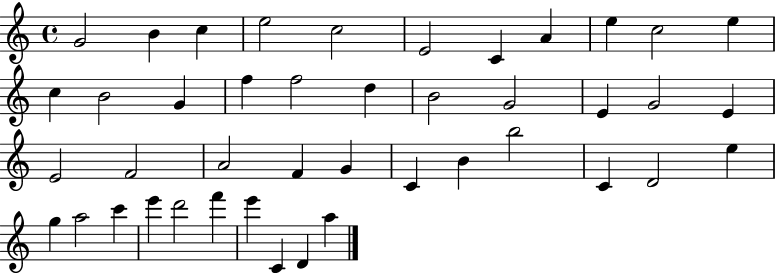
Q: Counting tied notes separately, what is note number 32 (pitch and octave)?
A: D4